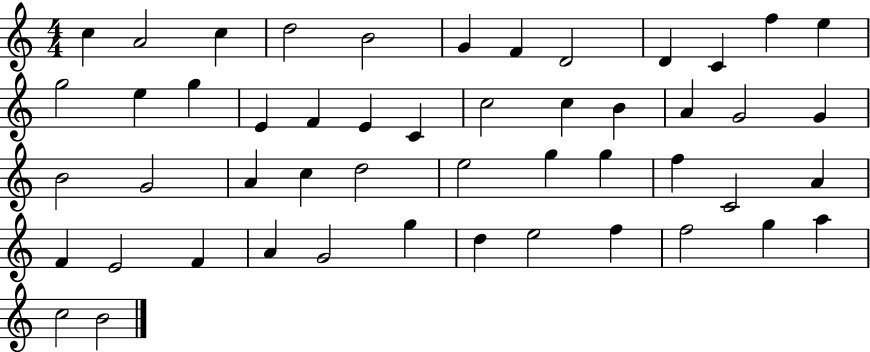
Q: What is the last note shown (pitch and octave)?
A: B4